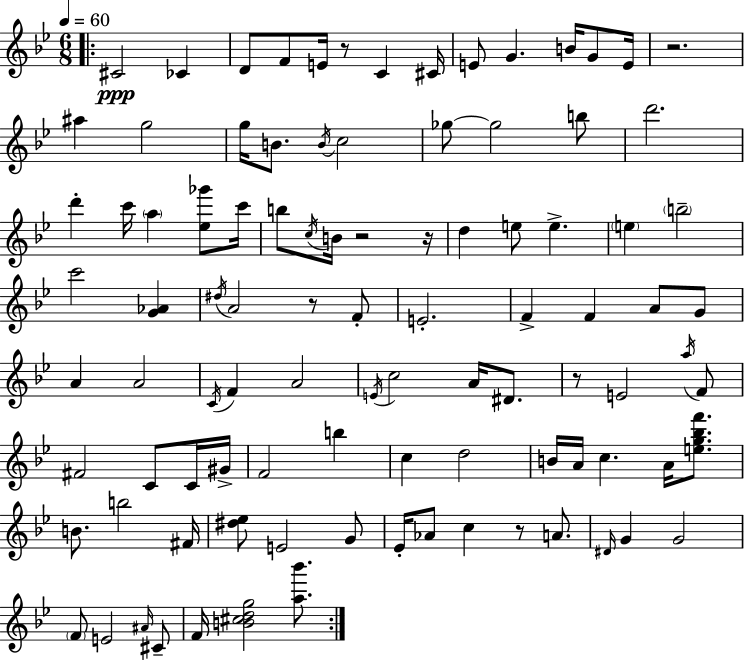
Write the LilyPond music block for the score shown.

{
  \clef treble
  \numericTimeSignature
  \time 6/8
  \key g \minor
  \tempo 4 = 60
  \repeat volta 2 { \bar ".|:" cis'2\ppp ces'4 | d'8 f'8 e'16 r8 c'4 cis'16 | e'8 g'4. b'16 g'8 e'16 | r2. | \break ais''4 g''2 | g''16 b'8. \acciaccatura { b'16 } c''2 | ges''8~ ges''2 b''8 | d'''2. | \break d'''4-. c'''16 \parenthesize a''4 <ees'' ges'''>8 c'''16 | b''8 \acciaccatura { c''16 } b'16 r2 r16 | d''4 e''8 e''4.-> | \parenthesize e''4 \parenthesize b''2-- | \break c'''2 <g' aes'>4 | \acciaccatura { dis''16 } a'2 r8 f'8-. | e'2.-. | f'4-> f'4 a'8 g'8 | \break a'4 a'2 | \acciaccatura { c'16 } f'4 a'2 | \acciaccatura { e'16 } c''2 a'16 dis'8. | r8 e'2 \acciaccatura { a''16 } f'8 | \break fis'2 c'8 c'16 gis'16-> | f'2 b''4 | c''4 d''2 | b'16 a'16 c''4. a'16 <e'' g'' bes'' f'''>8. | \break b'8. b''2 fis'16 | <dis'' ees''>8 e'2 g'8 | ees'16-. aes'8 c''4 r8 a'8. | \grace { dis'16 } g'4 g'2 | \break \parenthesize f'8 e'2 \grace { ais'16 } cis'8-- | f'16 <b' cis'' d'' g''>2 <a'' bes'''>8. | }
}